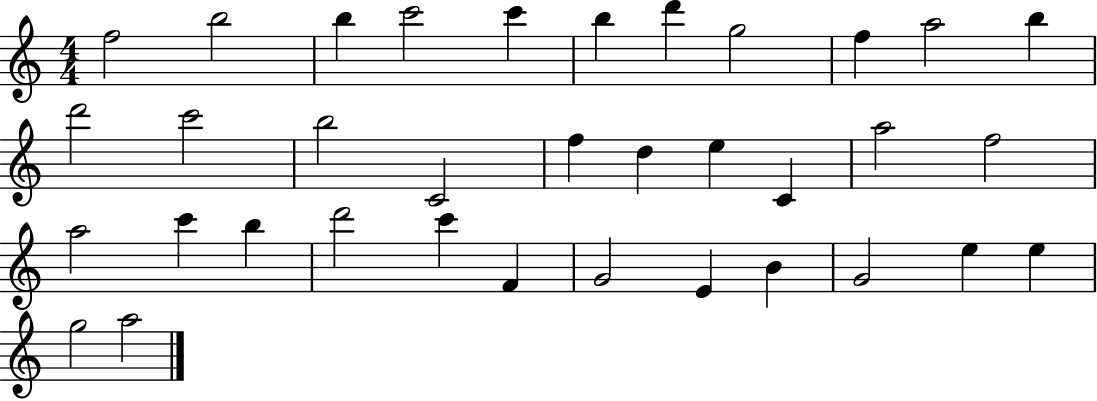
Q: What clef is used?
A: treble